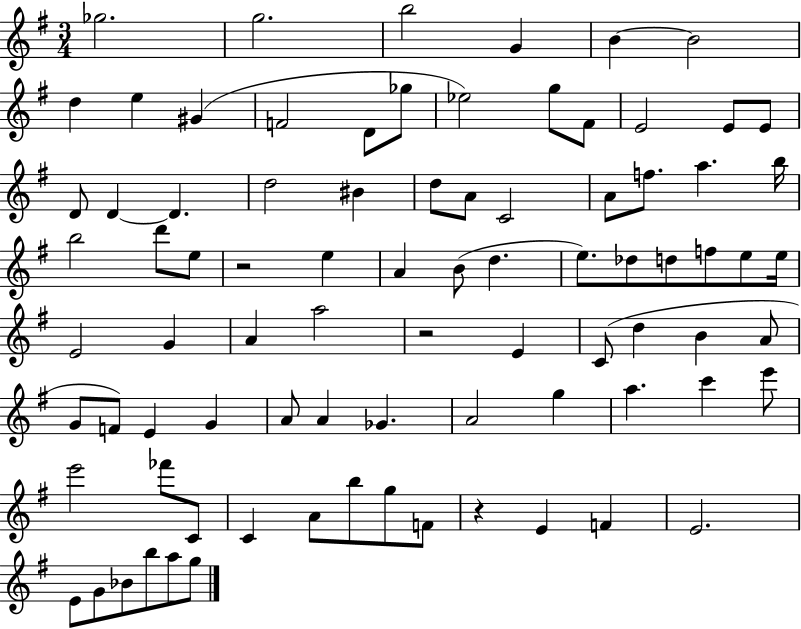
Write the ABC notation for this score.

X:1
T:
M:3/4
L:1/8
K:G
_g6 | g6 | b4 G2 | B2- B4 |
d2 e2 (^G2 | =F4 D _g | _e4) g F | E4 E E |
D D2- D3 | d4 ^B2 | d A C4 | A =f3/2 a3 b/2 |
b4 d' e | z4 e2 | A2 (B d3 | e3/2) _d =d =f e e/2 |
E4 G2 | A2 a4 | z4 E2 | (C d2 B2 A |
G =F) E2 G2 | A A2 _G3 | A4 g2 | a3 c'2 e' |
e'4 _f' C | C2 A b g =F | z2 E2 =F2 | E6 |
E G _B =b a g |]